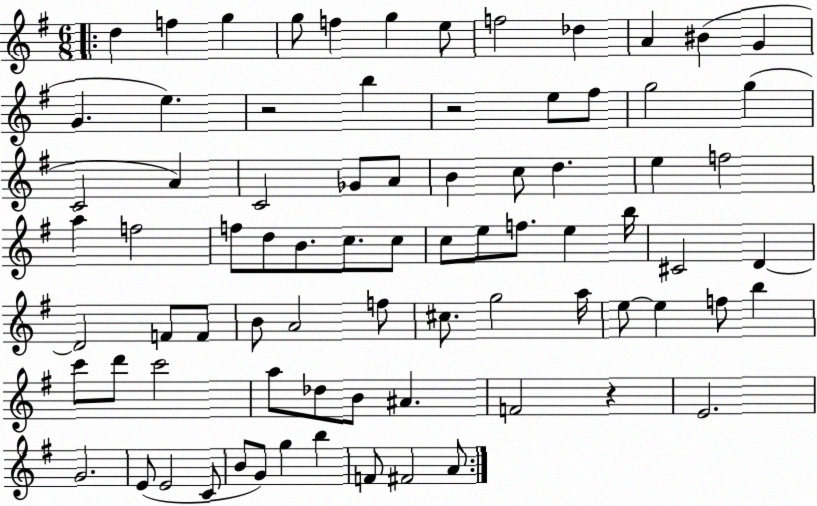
X:1
T:
M:6/8
L:1/8
K:G
|: d2 =f2 g2 | g =f2 g2 e | =f4 _d2 | A2 (^B2 G2 |
G3 e3) | z4 b2 | z4 e f | g4 (g2 |
C4 A2) | C4 _G A | B2 c d3 | e2 =f4 |
a2 =f4 | =f d B3/2 c3/2 c | c e =f3/2 e2 b/2 | ^C4 D2- |
D4 =F =F | B A4 =f | ^c3/2 g4 a/2 | e- e2 =f b2 |
c' d' c'4 | a _d B ^A3 | =F4 z2 | E6 |
G6 | (E E4 C | B G) g2 b2 | =F ^F4 A :|